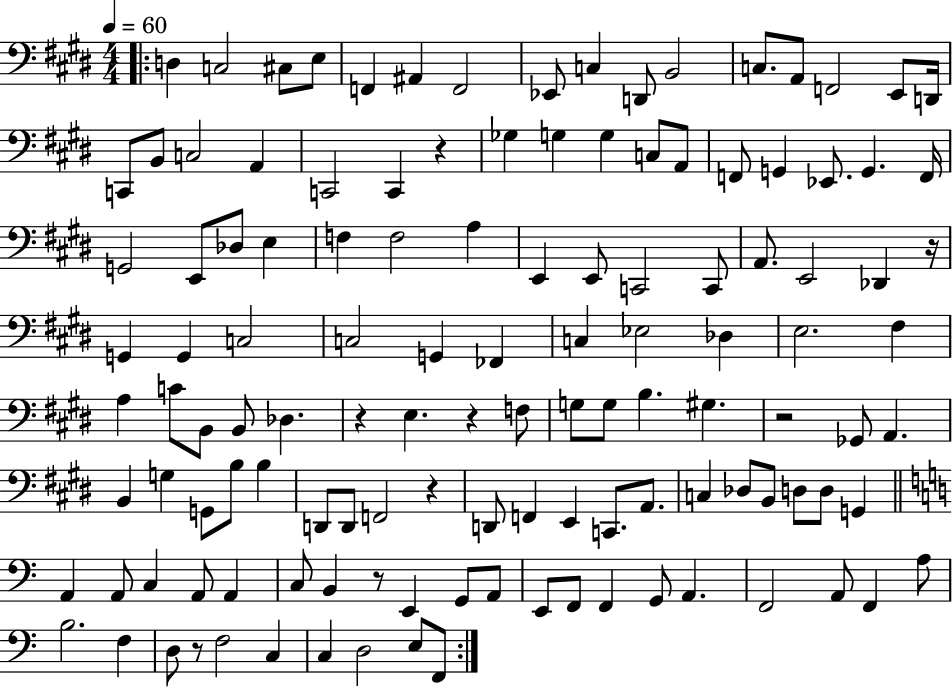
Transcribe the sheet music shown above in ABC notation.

X:1
T:
M:4/4
L:1/8
Q:1/4=60
K:E clef=bass
|: =D,2 =C,4 ^C, E, | =F,,2 ^A,,2 =F,,4 | _E,, =C,2 =D,, B,,4 | =C,3/2 A,, =F,,4 E,, =D,,/2 |
=C,, B,, =C,4 A,,2 | =C,,4 =C,,2 z2 | _G,2 =G,2 =G,2 =C, A,, | =F,, =G,,2 _E,,3/2 =G,,3 =F,,/2 |
=G,,4 E,, _D, E,2 | =F,2 =F,4 A,2 | E,,2 E,, =C,,4 =C,, | A,,3/2 E,,4 _D,,2 z/2 |
=G,,2 =G,,2 =C,4 | =C,4 =G,,2 _F,,2 | =C,2 _E,4 _D,2 | E,6 F,2 |
A,2 =C B,, B,, _D,3 | z2 E,3 z2 =F, | =G, =G, B,3 ^G,3 | z4 _G,, A,,3 |
B,,2 =G,2 =G,, B, B,2 | =D,, =D,, =F,,4 z2 | =D,, =F,,2 E,,2 =C,,3/2 A,,3/2 | =C,2 _D, B,, =D, =D, =G,,2 ||
K:Am clef=bass
A,,2 A,, C,2 A,, A,,2 | C, B,,2 z E,,2 G,, A,, | E,, F,, F,,2 G,, A,,3 | F,,4 A,, F,,2 A, |
B,6 F,2 | D, z F,4 C,2 | C,2 D,4 E, F,, :|